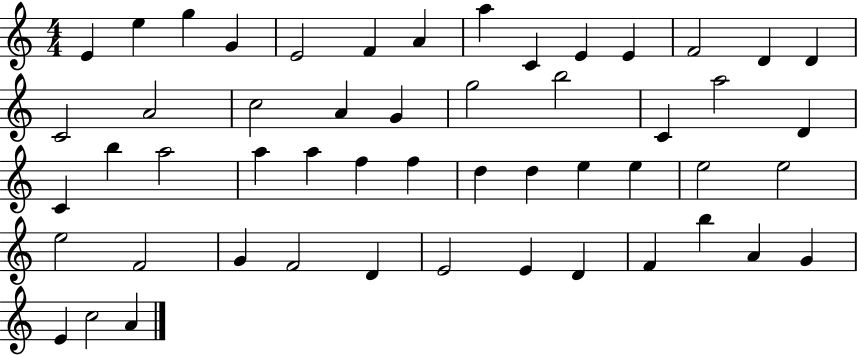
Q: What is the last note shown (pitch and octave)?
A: A4